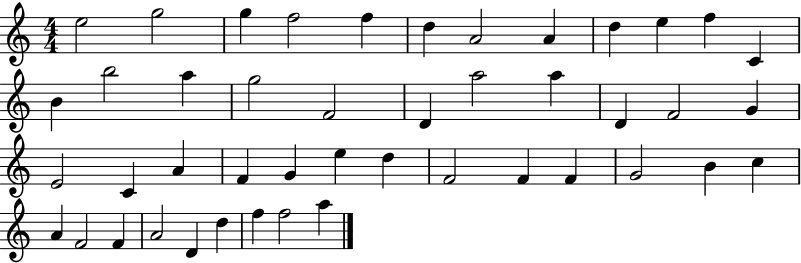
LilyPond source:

{
  \clef treble
  \numericTimeSignature
  \time 4/4
  \key c \major
  e''2 g''2 | g''4 f''2 f''4 | d''4 a'2 a'4 | d''4 e''4 f''4 c'4 | \break b'4 b''2 a''4 | g''2 f'2 | d'4 a''2 a''4 | d'4 f'2 g'4 | \break e'2 c'4 a'4 | f'4 g'4 e''4 d''4 | f'2 f'4 f'4 | g'2 b'4 c''4 | \break a'4 f'2 f'4 | a'2 d'4 d''4 | f''4 f''2 a''4 | \bar "|."
}